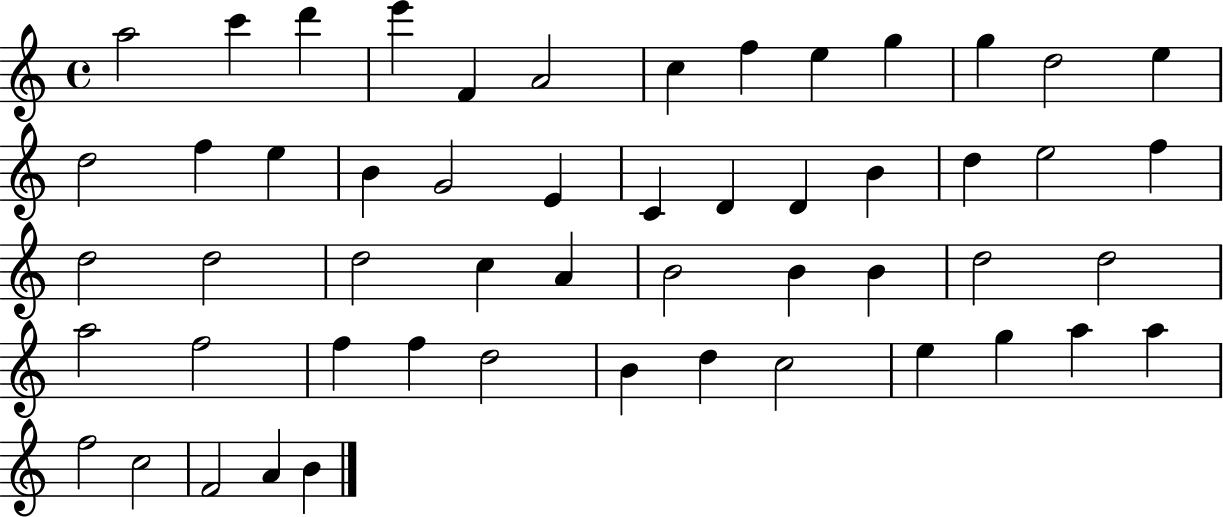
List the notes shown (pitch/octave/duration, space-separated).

A5/h C6/q D6/q E6/q F4/q A4/h C5/q F5/q E5/q G5/q G5/q D5/h E5/q D5/h F5/q E5/q B4/q G4/h E4/q C4/q D4/q D4/q B4/q D5/q E5/h F5/q D5/h D5/h D5/h C5/q A4/q B4/h B4/q B4/q D5/h D5/h A5/h F5/h F5/q F5/q D5/h B4/q D5/q C5/h E5/q G5/q A5/q A5/q F5/h C5/h F4/h A4/q B4/q